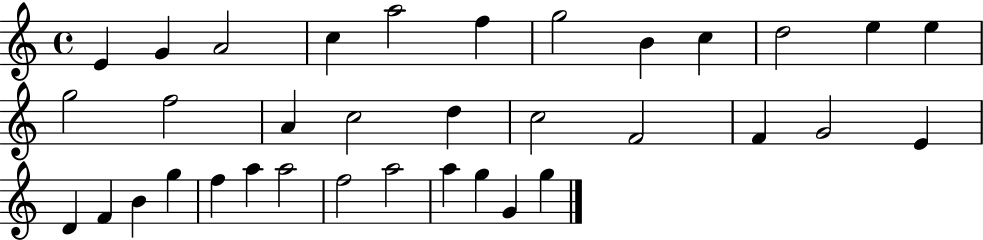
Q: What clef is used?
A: treble